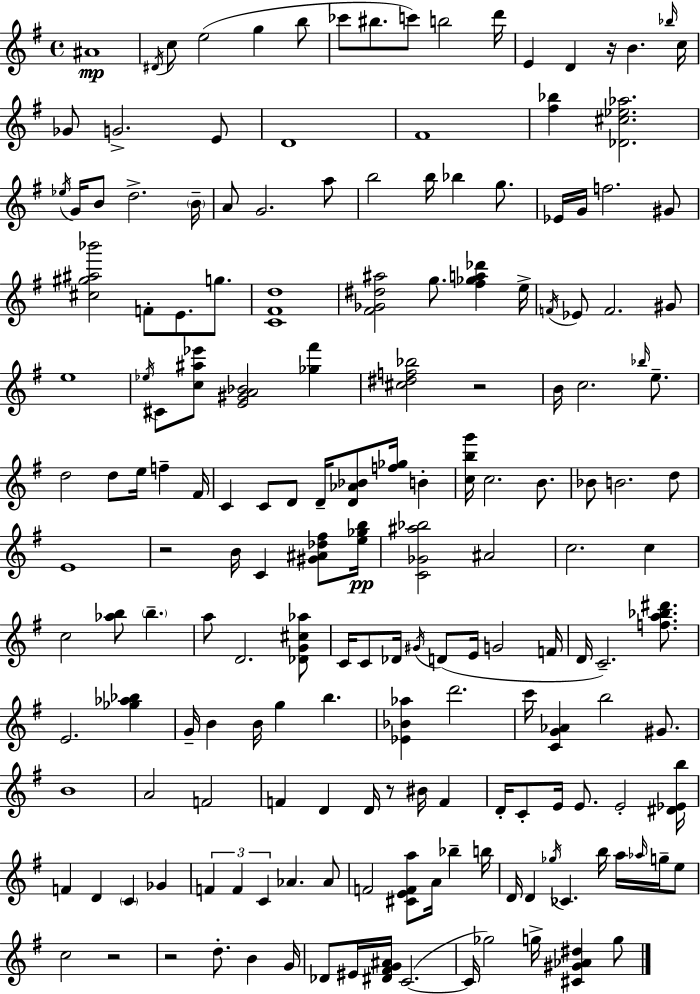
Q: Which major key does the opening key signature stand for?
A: G major